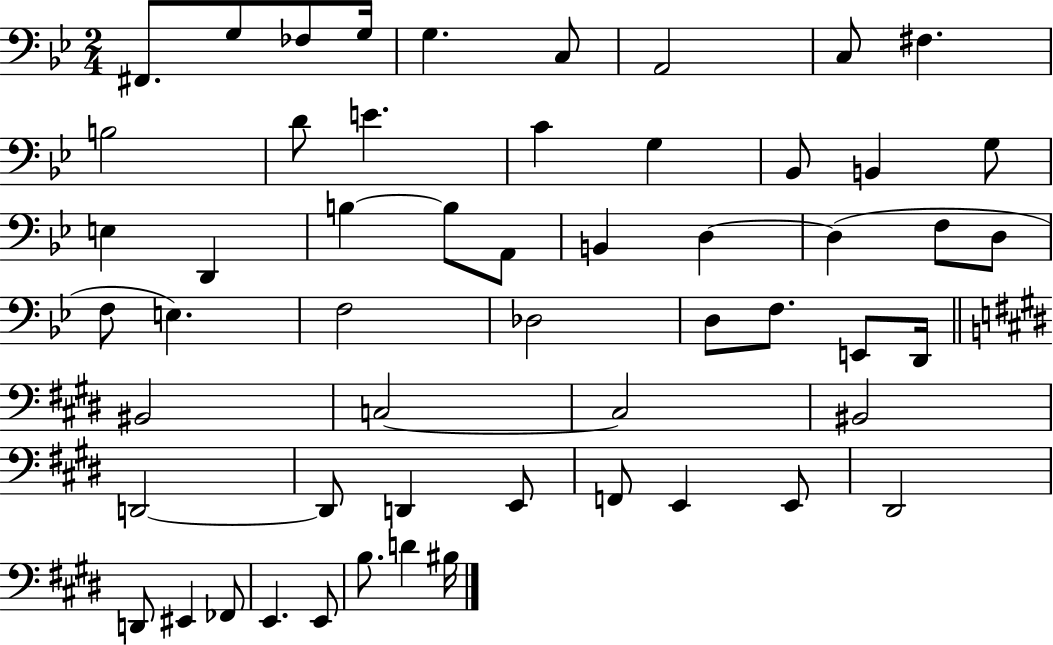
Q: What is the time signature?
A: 2/4